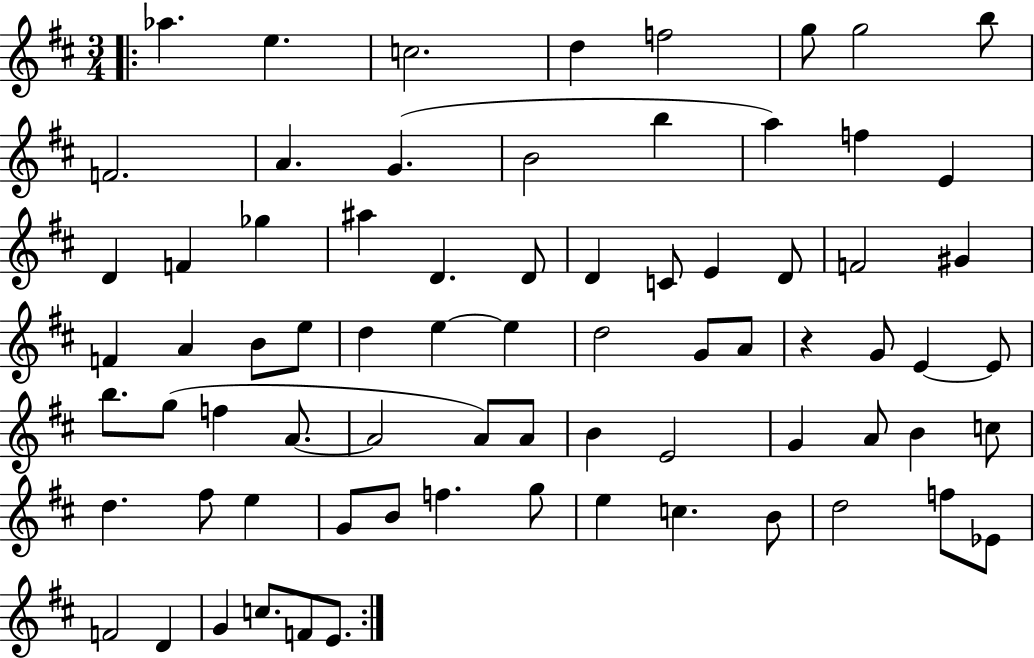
{
  \clef treble
  \numericTimeSignature
  \time 3/4
  \key d \major
  \repeat volta 2 { \bar ".|:" aes''4. e''4. | c''2. | d''4 f''2 | g''8 g''2 b''8 | \break f'2. | a'4. g'4.( | b'2 b''4 | a''4) f''4 e'4 | \break d'4 f'4 ges''4 | ais''4 d'4. d'8 | d'4 c'8 e'4 d'8 | f'2 gis'4 | \break f'4 a'4 b'8 e''8 | d''4 e''4~ e''4 | d''2 g'8 a'8 | r4 g'8 e'4~ e'8 | \break b''8. g''8( f''4 a'8.~ | a'2 a'8) a'8 | b'4 e'2 | g'4 a'8 b'4 c''8 | \break d''4. fis''8 e''4 | g'8 b'8 f''4. g''8 | e''4 c''4. b'8 | d''2 f''8 ees'8 | \break f'2 d'4 | g'4 c''8. f'8 e'8. | }
}